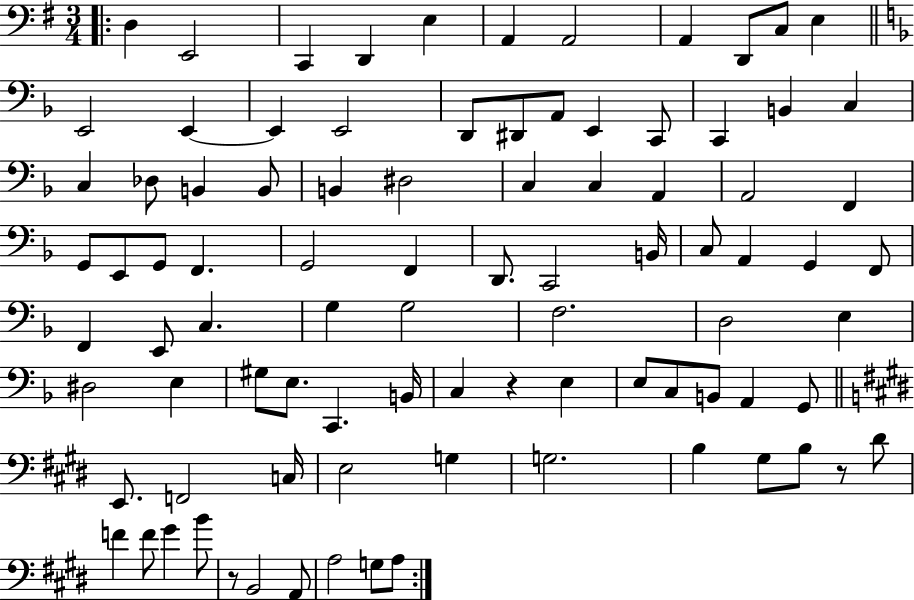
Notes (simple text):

D3/q E2/h C2/q D2/q E3/q A2/q A2/h A2/q D2/e C3/e E3/q E2/h E2/q E2/q E2/h D2/e D#2/e A2/e E2/q C2/e C2/q B2/q C3/q C3/q Db3/e B2/q B2/e B2/q D#3/h C3/q C3/q A2/q A2/h F2/q G2/e E2/e G2/e F2/q. G2/h F2/q D2/e. C2/h B2/s C3/e A2/q G2/q F2/e F2/q E2/e C3/q. G3/q G3/h F3/h. D3/h E3/q D#3/h E3/q G#3/e E3/e. C2/q. B2/s C3/q R/q E3/q E3/e C3/e B2/e A2/q G2/e E2/e. F2/h C3/s E3/h G3/q G3/h. B3/q G#3/e B3/e R/e D#4/e F4/q F4/e G#4/q B4/e R/e B2/h A2/e A3/h G3/e A3/e